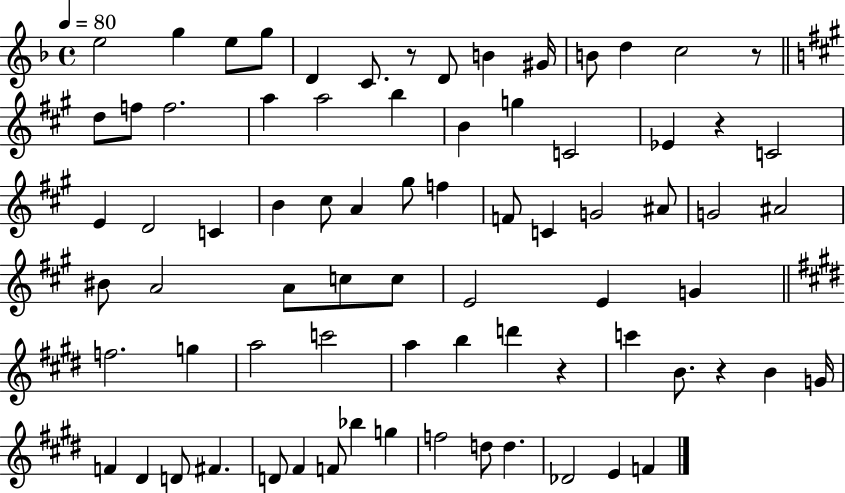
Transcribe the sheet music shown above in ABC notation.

X:1
T:
M:C
L:1/8
Q:1/4=80
K:F
e4 g2 e g | D2 C3/2 z D =B2 ^G/2 | =B d2 c4 z ||
K:A
d =f =f6 | a2 a4 b2 | B2 =g2 =C4 | _E2 z2 =C4 |
E2 D4 =C2 | B2 c A2 g =f2 | =F =C2 =G4 ^A | =G4 ^A4 |
^B A4 A =c =c | E4 E2 =G2 ||
K:E
=f6 =g2 | a4 =c'4 | a2 b2 =d'2 z2 | =c'2 B3/2 z2 B2 =G/2 |
=F2 D2 =D ^F3 | =D F2 =F _b2 =g2 | =f4 =d =d3 | _D4 E2 =F2 |]